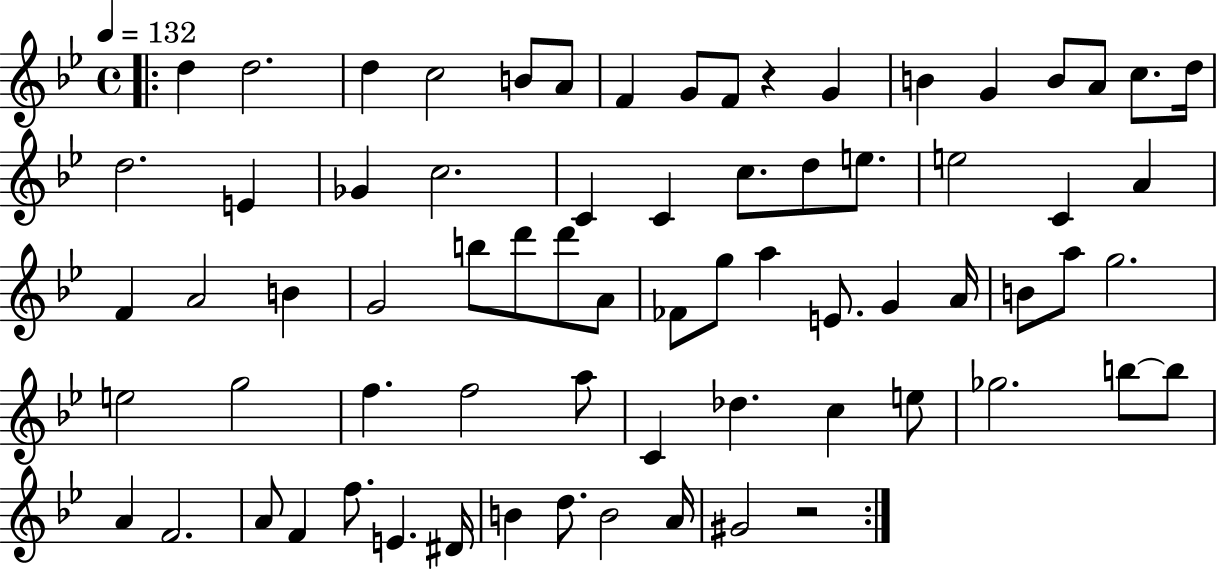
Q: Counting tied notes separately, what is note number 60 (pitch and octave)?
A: A4